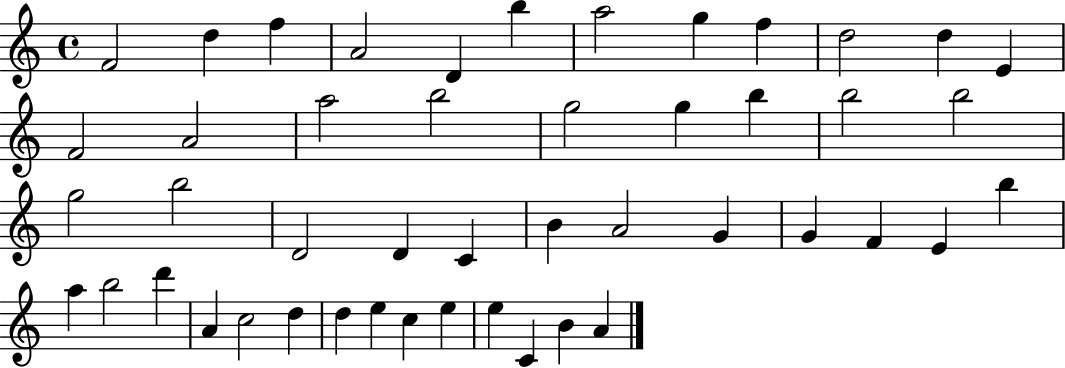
{
  \clef treble
  \time 4/4
  \defaultTimeSignature
  \key c \major
  f'2 d''4 f''4 | a'2 d'4 b''4 | a''2 g''4 f''4 | d''2 d''4 e'4 | \break f'2 a'2 | a''2 b''2 | g''2 g''4 b''4 | b''2 b''2 | \break g''2 b''2 | d'2 d'4 c'4 | b'4 a'2 g'4 | g'4 f'4 e'4 b''4 | \break a''4 b''2 d'''4 | a'4 c''2 d''4 | d''4 e''4 c''4 e''4 | e''4 c'4 b'4 a'4 | \break \bar "|."
}